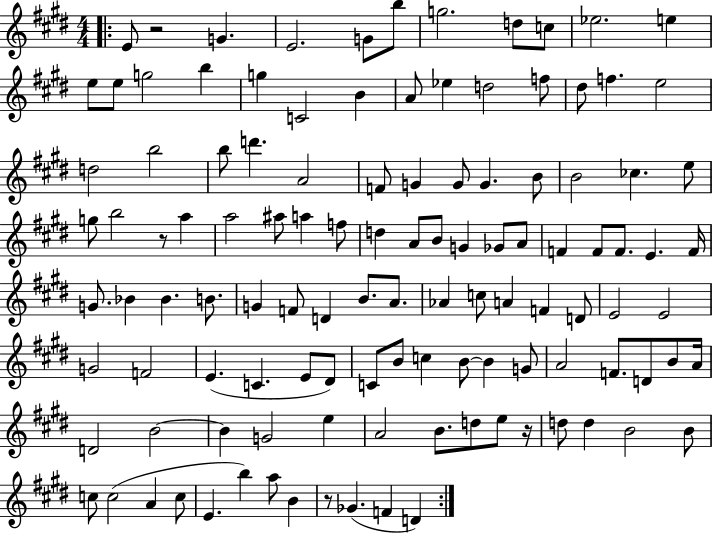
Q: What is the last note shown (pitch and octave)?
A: D4